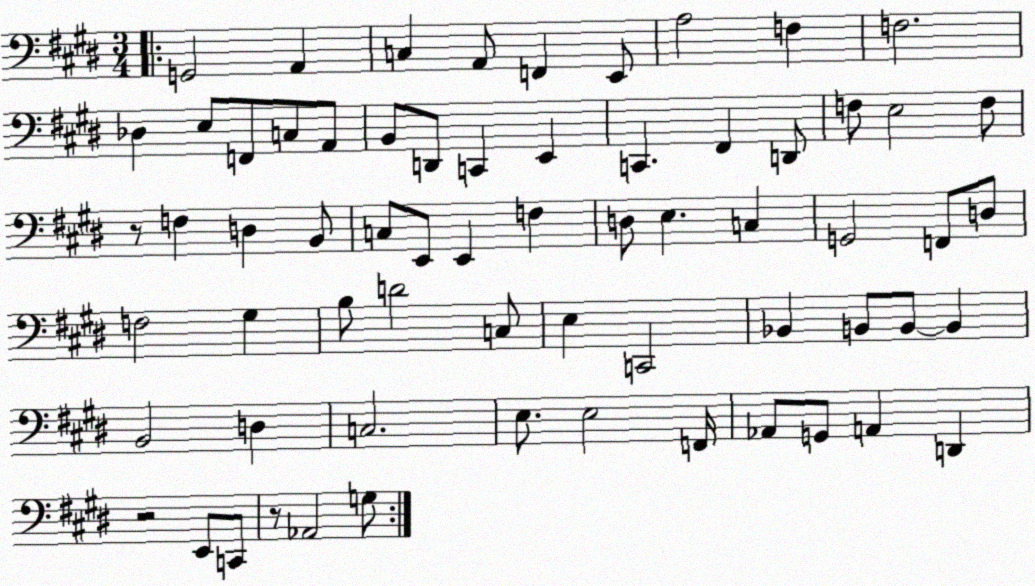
X:1
T:
M:3/4
L:1/8
K:E clef=bass
|: =G,,4 A,,2 | =C,2 A,, =F,,2 E,, | A,4 =F,2 | =F,6 |
_D,2 E, =F,, =C, A,, | B,, =D,, =C,,2 E,,2 | =C,,3 F,,2 =D,, | =F, E,4 =F, |
z =F,2 =D,2 B,, | =C, E,, E,,2 =F,2 | =D, E,3 =C,2 | =G,,4 =F,, =D, |
=F,4 G,2 | B, =D4 =C, | E,2 =C,,4 | _B,,2 =B,, =B,,- =B,,2 |
B,,4 =D,2 | =C,6 | E,3/2 E,4 =F,,/2 | _A,, =G,, =A,,2 =D,,2 |
z4 E,, =C,, | z _A,,4 =G, :|